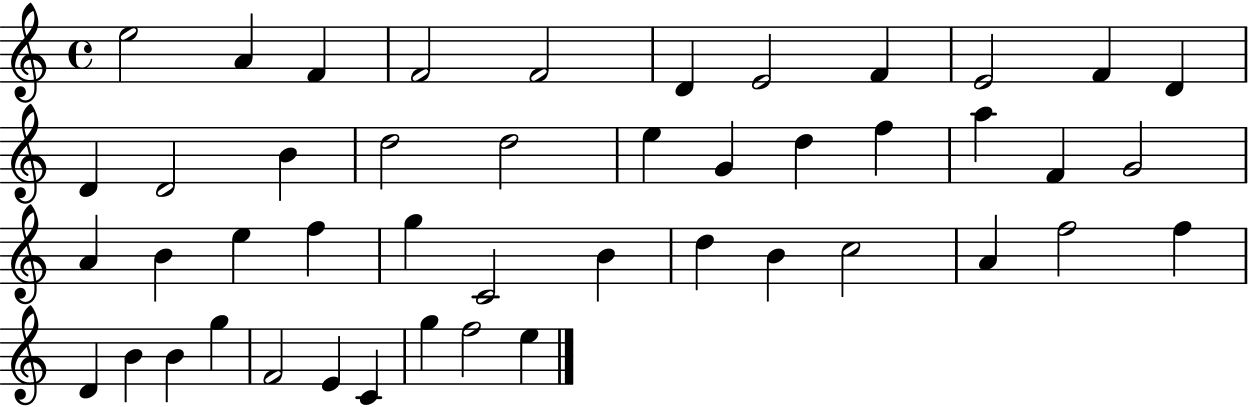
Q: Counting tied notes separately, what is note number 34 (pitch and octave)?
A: A4